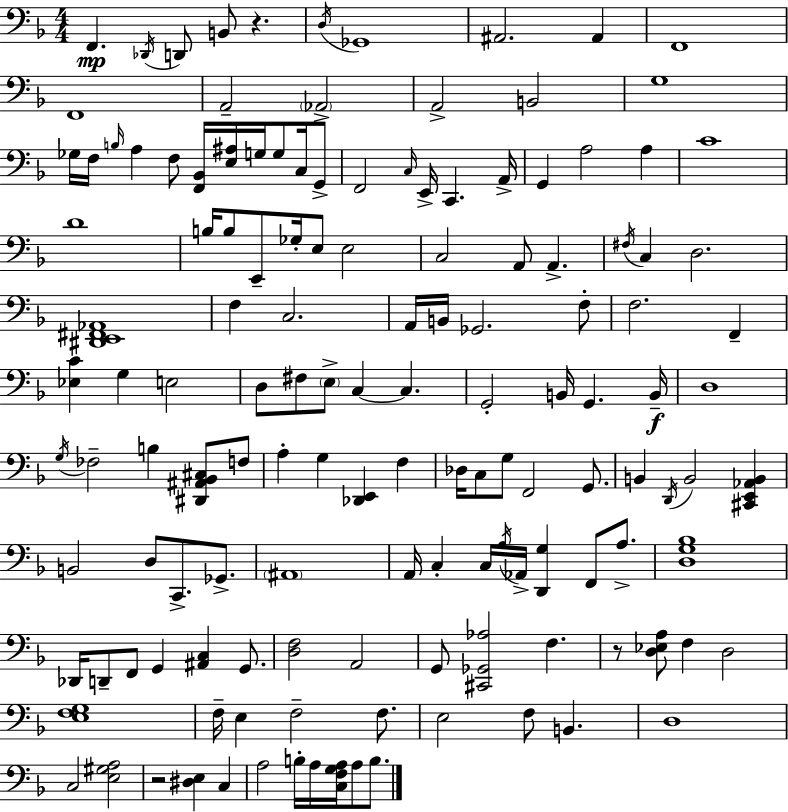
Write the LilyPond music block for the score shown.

{
  \clef bass
  \numericTimeSignature
  \time 4/4
  \key f \major
  f,4.\mp \acciaccatura { des,16 } d,8 b,8 r4. | \acciaccatura { d16 } ges,1 | ais,2. ais,4 | f,1 | \break f,1 | a,2-- \parenthesize aes,2-> | a,2-> b,2 | g1 | \break ges16 f16 \grace { b16 } a4 f8 <f, bes,>16 <e ais>16 g16 g8 c16 g,8-> | f,2 \grace { c16 } e,16-> c,4. a,16-> | g,4 a2 a4 | c'1 | \break d'1 | b16 b8 e,8-- ges16-. e8 e2 | c2 a,8 a,4.-> | \acciaccatura { fis16 } c4 d2. | \break <dis, e, fis, aes,>1 | f4 c2. | a,16 b,16 ges,2. f8-. | f2. f,4-- | \break <ees c'>4 g4 e2 | d8 fis8 \parenthesize e8-> c4~ c4. | g,2-. b,16 g,4. b,16--\f | d1 | \break \acciaccatura { g16 } fes2-- b4 <dis, ais, bes, cis>8 f8 | a4-. g4 <des, e,>4 f4 | des16 c8 g8 f,2 g,8. | b,4 \acciaccatura { d,16 } b,2 <cis, e, aes, b,>4 | \break b,2 d8 c,8.-> ges,8.-> | \parenthesize ais,1 | a,16 c4-. c16 \acciaccatura { a16 } aes,16-> <d, g>4 f,8 a8.-> | <d g bes>1 | \break des,16 d,8-- f,8 g,4 <ais, c>4 g,8. | <d f>2 a,2 | g,8 <cis, ges, aes>2 f4. | r8 <d ees a>8 f4 d2 | \break <e f g>1 | f16-- e4 f2-- f8. | e2 f8 b,4. | d1 | \break c2 <e gis a>2 | r2 <dis e>4 c4 | a2 b16-. a16 <c f g a>16 a8 b8. | \bar "|."
}